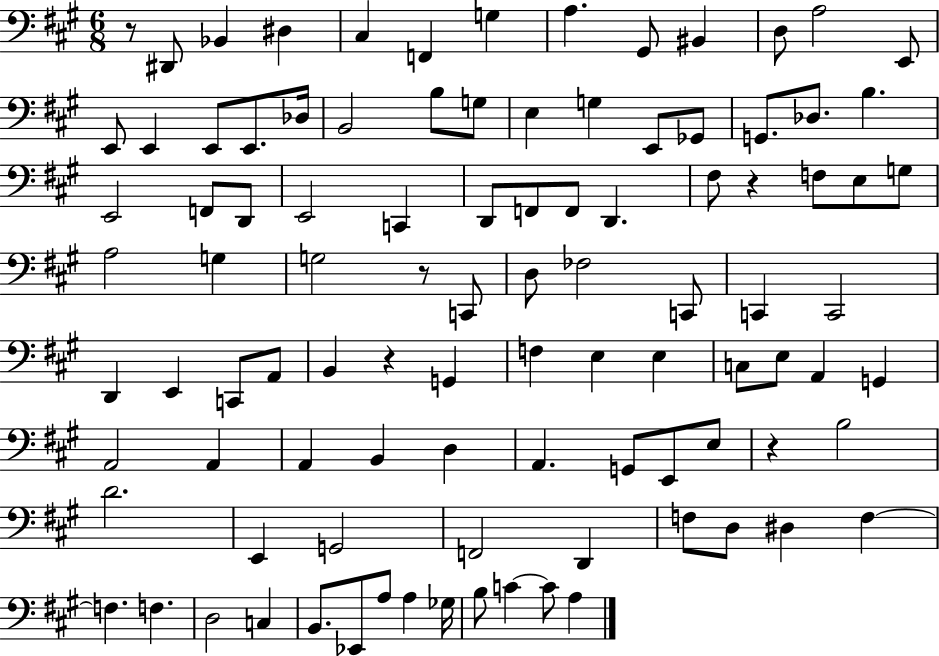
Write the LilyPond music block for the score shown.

{
  \clef bass
  \numericTimeSignature
  \time 6/8
  \key a \major
  r8 dis,8 bes,4 dis4 | cis4 f,4 g4 | a4. gis,8 bis,4 | d8 a2 e,8 | \break e,8 e,4 e,8 e,8. des16 | b,2 b8 g8 | e4 g4 e,8 ges,8 | g,8. des8. b4. | \break e,2 f,8 d,8 | e,2 c,4 | d,8 f,8 f,8 d,4. | fis8 r4 f8 e8 g8 | \break a2 g4 | g2 r8 c,8 | d8 fes2 c,8 | c,4 c,2 | \break d,4 e,4 c,8 a,8 | b,4 r4 g,4 | f4 e4 e4 | c8 e8 a,4 g,4 | \break a,2 a,4 | a,4 b,4 d4 | a,4. g,8 e,8 e8 | r4 b2 | \break d'2. | e,4 g,2 | f,2 d,4 | f8 d8 dis4 f4~ | \break f4. f4. | d2 c4 | b,8. ees,8 a8 a4 ges16 | b8 c'4~ c'8 a4 | \break \bar "|."
}